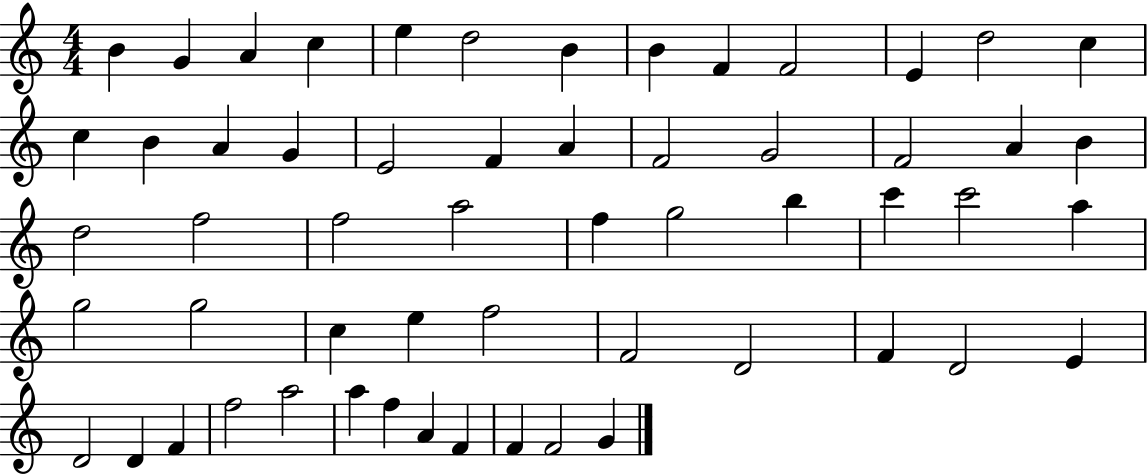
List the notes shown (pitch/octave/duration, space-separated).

B4/q G4/q A4/q C5/q E5/q D5/h B4/q B4/q F4/q F4/h E4/q D5/h C5/q C5/q B4/q A4/q G4/q E4/h F4/q A4/q F4/h G4/h F4/h A4/q B4/q D5/h F5/h F5/h A5/h F5/q G5/h B5/q C6/q C6/h A5/q G5/h G5/h C5/q E5/q F5/h F4/h D4/h F4/q D4/h E4/q D4/h D4/q F4/q F5/h A5/h A5/q F5/q A4/q F4/q F4/q F4/h G4/q